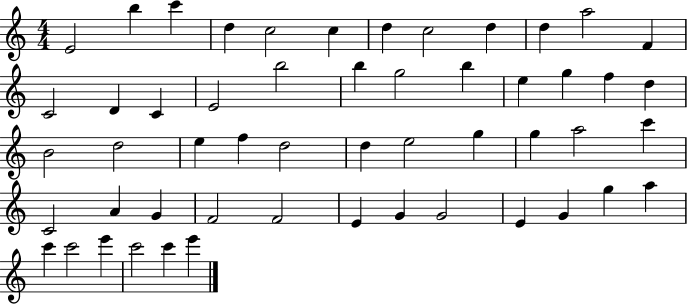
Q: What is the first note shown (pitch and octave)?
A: E4